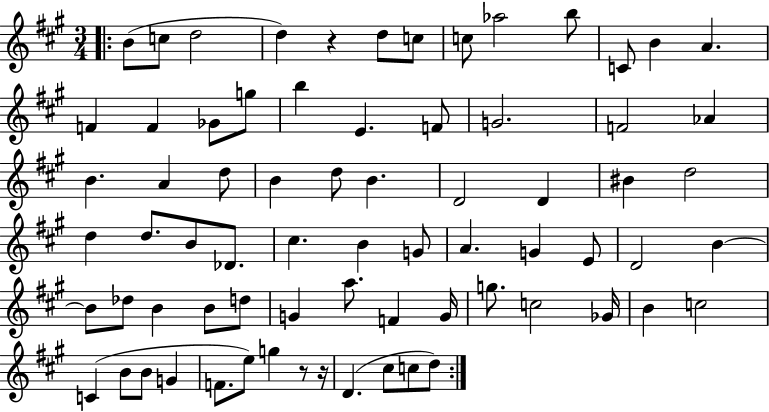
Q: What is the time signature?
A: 3/4